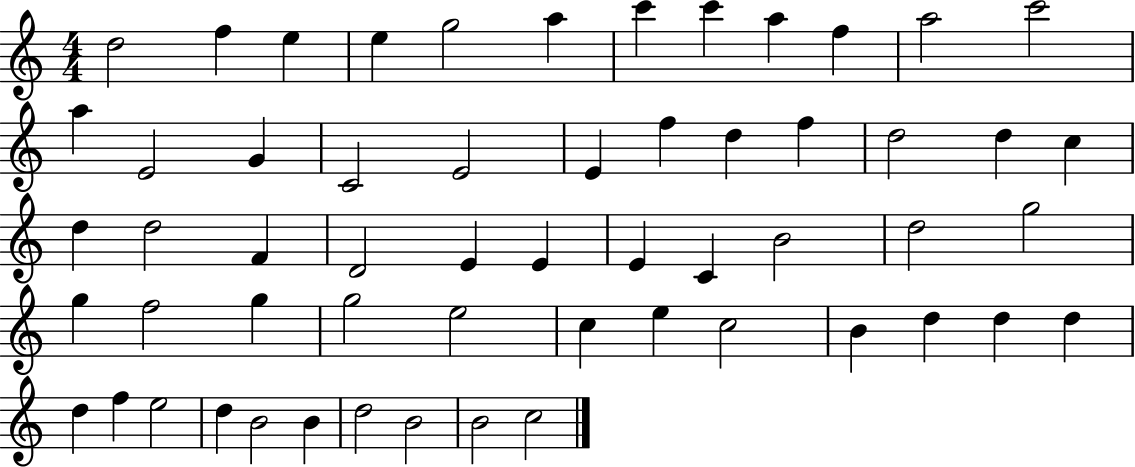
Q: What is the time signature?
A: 4/4